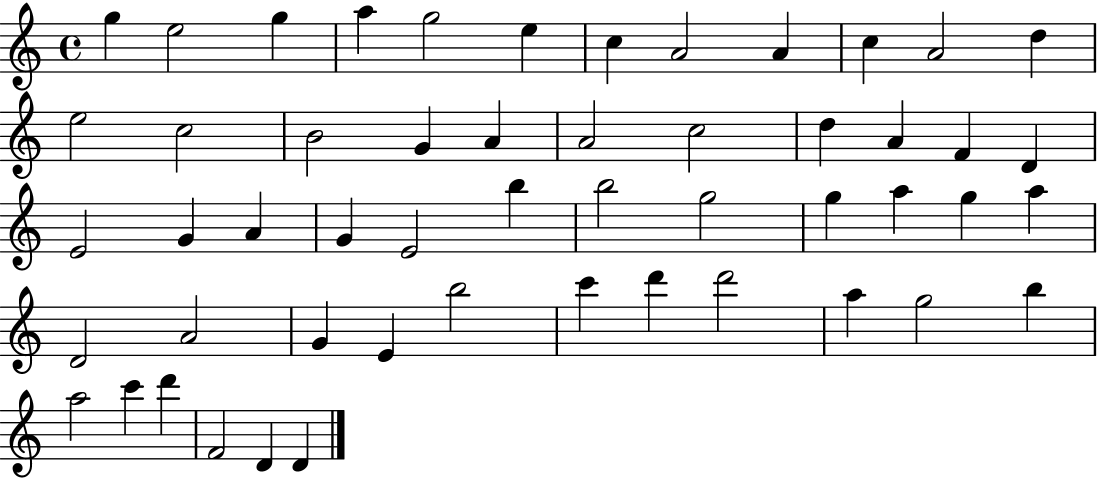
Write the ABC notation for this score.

X:1
T:
M:C
L:1/8
K:C
g2 e4 g2 | a2 g4 e2 | c2 A4 A2 | c2 A4 d2 |
e4 c4 | B4 G2 A2 | A4 c4 | d2 A2 F2 D2 |
E4 G2 A2 | G2 E4 b2 | b4 g4 | g2 a2 g2 a2 |
D4 A4 | G2 E2 b4 | c'2 d'2 d'4 | a2 g4 b2 |
a4 c'2 d'2 | F4 D2 D2 |]